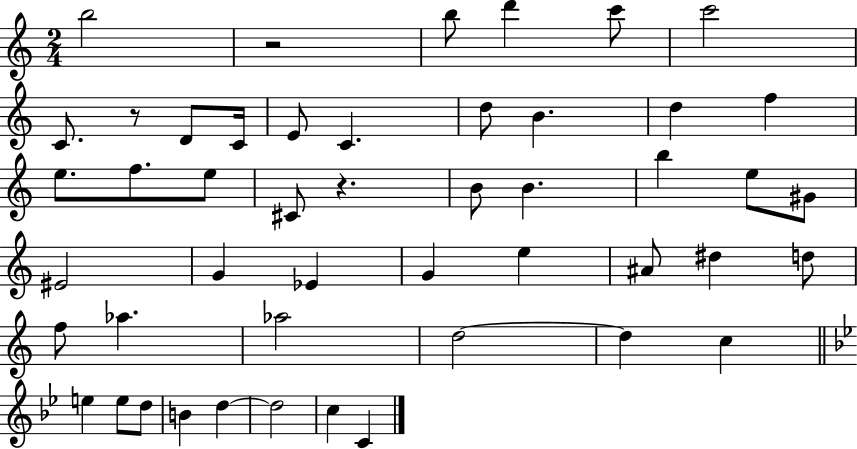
{
  \clef treble
  \numericTimeSignature
  \time 2/4
  \key c \major
  b''2 | r2 | b''8 d'''4 c'''8 | c'''2 | \break c'8. r8 d'8 c'16 | e'8 c'4. | d''8 b'4. | d''4 f''4 | \break e''8. f''8. e''8 | cis'8 r4. | b'8 b'4. | b''4 e''8 gis'8 | \break eis'2 | g'4 ees'4 | g'4 e''4 | ais'8 dis''4 d''8 | \break f''8 aes''4. | aes''2 | d''2~ | d''4 c''4 | \break \bar "||" \break \key bes \major e''4 e''8 d''8 | b'4 d''4~ | d''2 | c''4 c'4 | \break \bar "|."
}